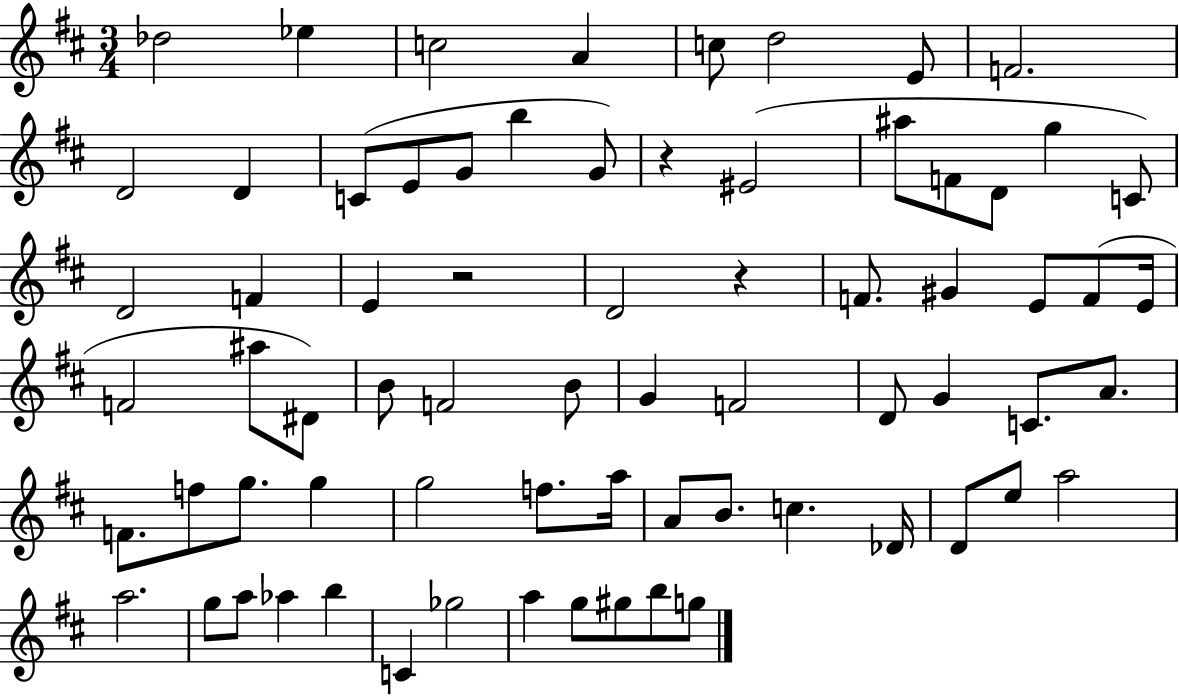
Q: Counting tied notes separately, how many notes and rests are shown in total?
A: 71